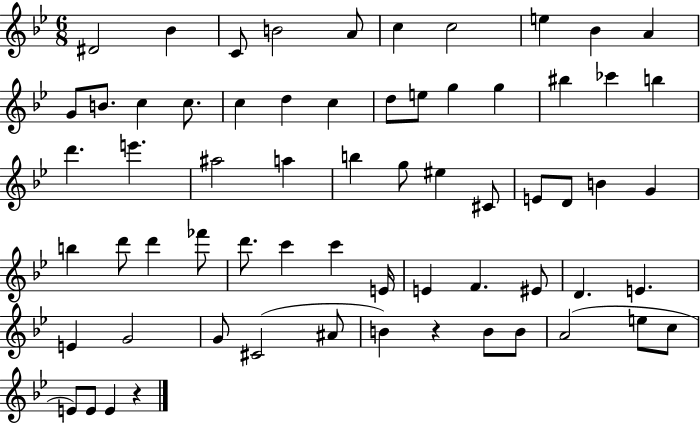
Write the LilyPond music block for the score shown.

{
  \clef treble
  \numericTimeSignature
  \time 6/8
  \key bes \major
  dis'2 bes'4 | c'8 b'2 a'8 | c''4 c''2 | e''4 bes'4 a'4 | \break g'8 b'8. c''4 c''8. | c''4 d''4 c''4 | d''8 e''8 g''4 g''4 | bis''4 ces'''4 b''4 | \break d'''4. e'''4. | ais''2 a''4 | b''4 g''8 eis''4 cis'8 | e'8 d'8 b'4 g'4 | \break b''4 d'''8 d'''4 fes'''8 | d'''8. c'''4 c'''4 e'16 | e'4 f'4. eis'8 | d'4. e'4. | \break e'4 g'2 | g'8 cis'2( ais'8 | b'4) r4 b'8 b'8 | a'2( e''8 c''8 | \break e'8) e'8 e'4 r4 | \bar "|."
}